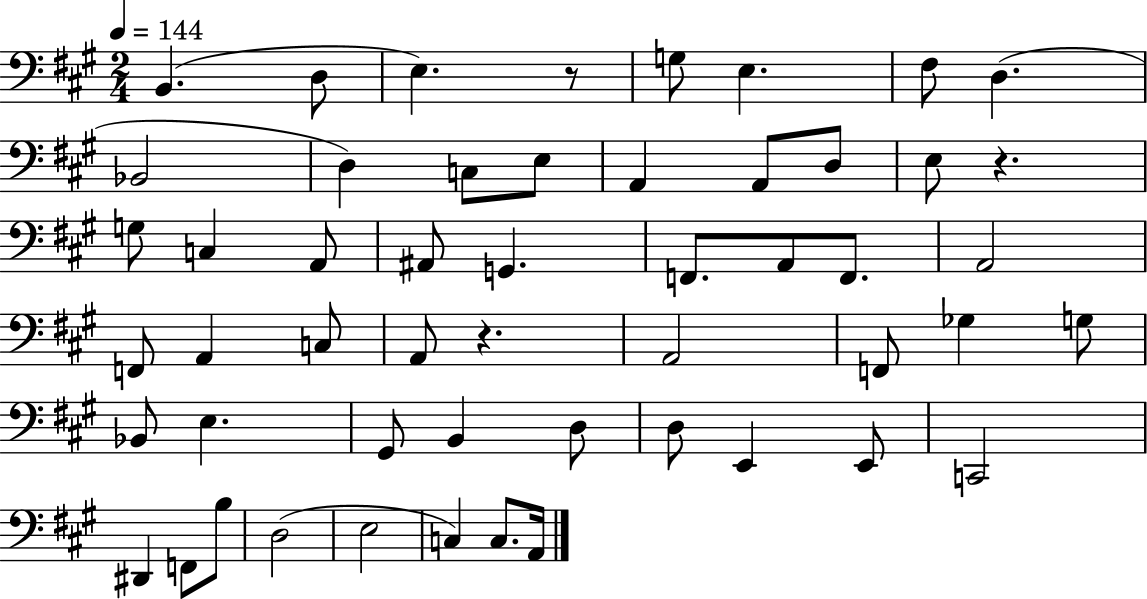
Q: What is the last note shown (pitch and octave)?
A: A2